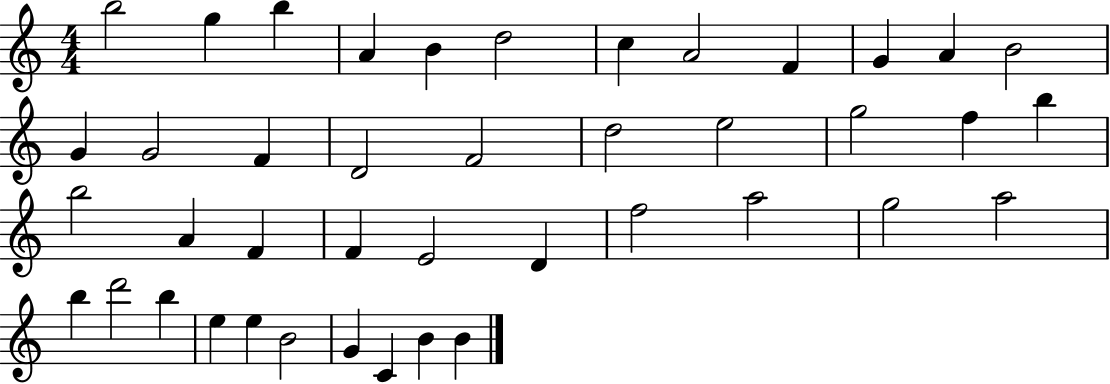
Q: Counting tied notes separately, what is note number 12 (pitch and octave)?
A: B4